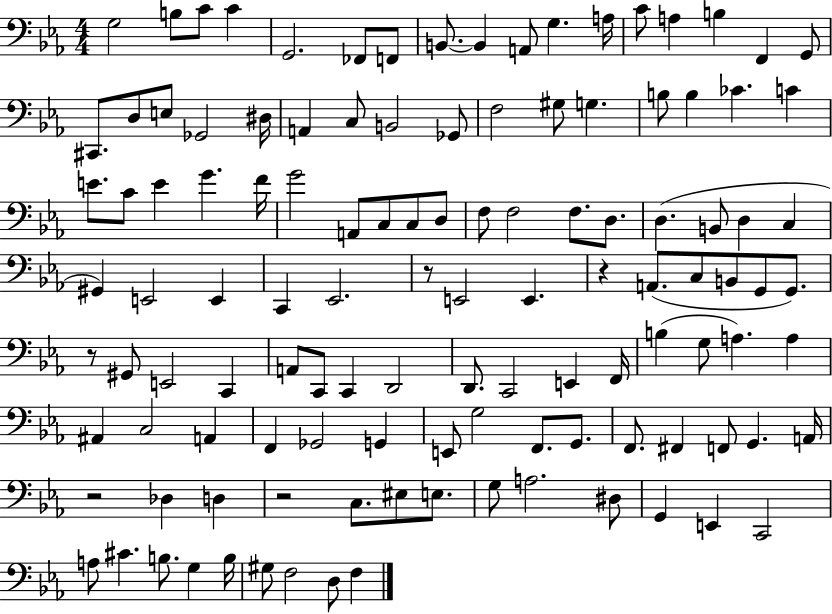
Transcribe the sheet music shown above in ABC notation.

X:1
T:
M:4/4
L:1/8
K:Eb clef=bass
G,4 =B, C C2 | G,,6 _F,, =F,, | =B,,3/2- =B,,2 =A,, G,3 =A,/2 | C =A,2 =B,2 F,,2 G,, |
^C,,3/2 D, =E, _G,,4 ^D,/2 | =A,,2 C, =B,,4 _G,, | F,4 ^G, =G,3 | =B, =B,2 _C3 =C2 |
=E3/2 C =E2 G3 F/2 | G4 =A,, C, C, D, | F, F,4 F,3/2 D,3/2 | (D,3 =B,, D,2 C,2 |
^G,,2) =E,,4 =E,,2 | C,,2 E,,6 | z =E,,4 =E,,3 | z2 (=A,,3/2 C, =B,, G,, G,,3/2) |
z ^G,, =E,,4 C,,2 | =A,, C,, C,,2 D,,4 | D,,3/2 C,,4 =E,,2 F,,/2 | (=B,2 G, =A,3) =A,2 |
^A,,2 C,4 =A,,2 | F,,2 _G,,4 =G,,2 | =E,, G,4 F,,3/2 G,,3/2 | F,,3/2 ^F,,2 =F,, G,,3 =A,,/2 |
z4 _D,2 =D,2 | z4 C,3/2 ^E, =E,3/2 | G, =A,6 ^D, | G,,2 =E,,2 C,,4 |
=A, ^C3 =B,3/2 G,2 =B,/2 | ^G, F,4 D, F,2 |]